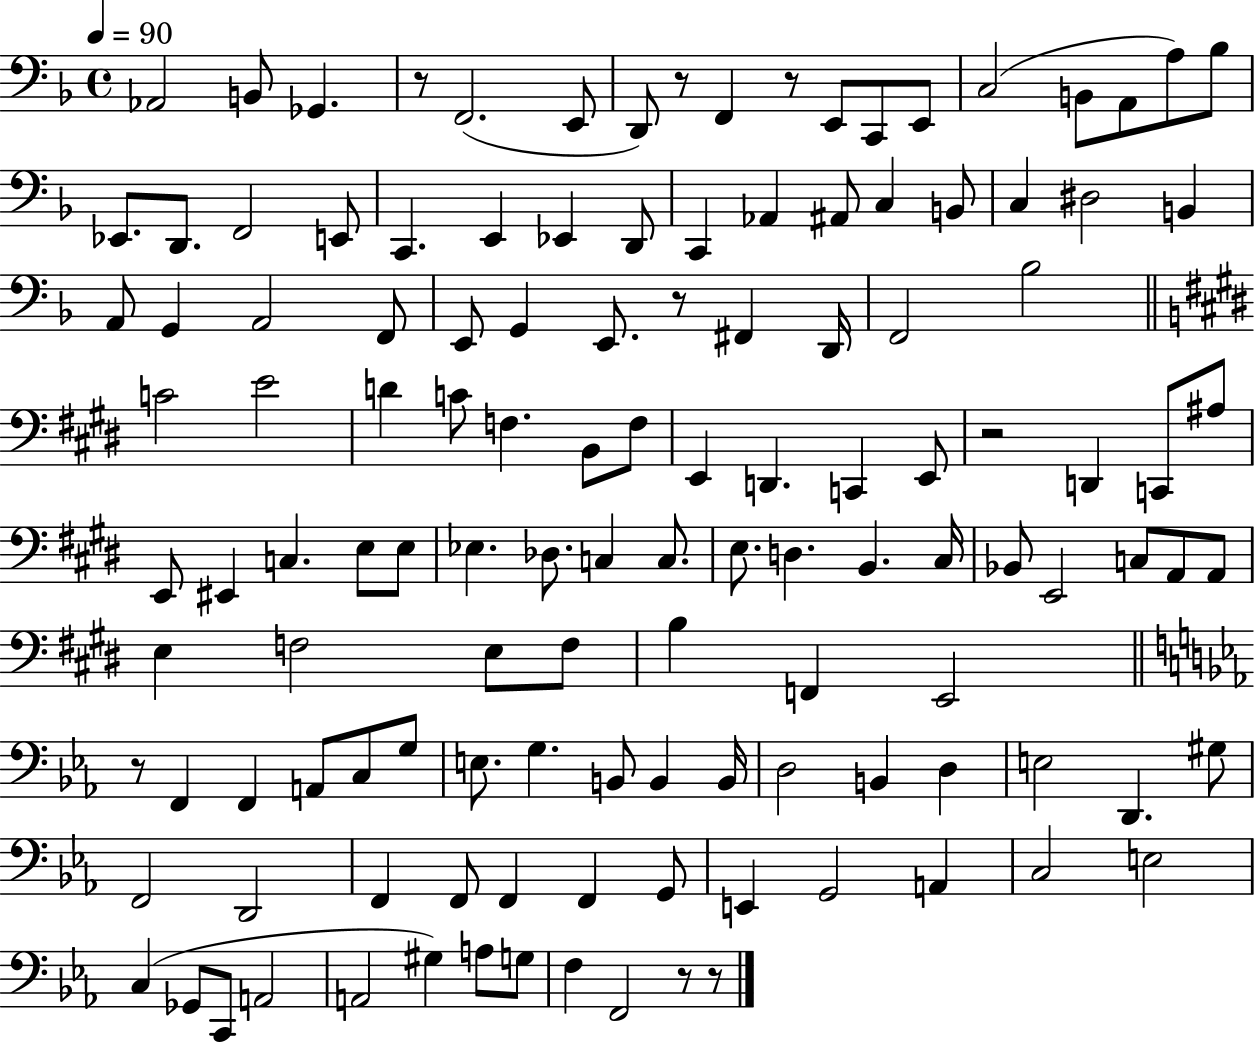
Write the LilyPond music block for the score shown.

{
  \clef bass
  \time 4/4
  \defaultTimeSignature
  \key f \major
  \tempo 4 = 90
  aes,2 b,8 ges,4. | r8 f,2.( e,8 | d,8) r8 f,4 r8 e,8 c,8 e,8 | c2( b,8 a,8 a8) bes8 | \break ees,8. d,8. f,2 e,8 | c,4. e,4 ees,4 d,8 | c,4 aes,4 ais,8 c4 b,8 | c4 dis2 b,4 | \break a,8 g,4 a,2 f,8 | e,8 g,4 e,8. r8 fis,4 d,16 | f,2 bes2 | \bar "||" \break \key e \major c'2 e'2 | d'4 c'8 f4. b,8 f8 | e,4 d,4. c,4 e,8 | r2 d,4 c,8 ais8 | \break e,8 eis,4 c4. e8 e8 | ees4. des8. c4 c8. | e8. d4. b,4. cis16 | bes,8 e,2 c8 a,8 a,8 | \break e4 f2 e8 f8 | b4 f,4 e,2 | \bar "||" \break \key ees \major r8 f,4 f,4 a,8 c8 g8 | e8. g4. b,8 b,4 b,16 | d2 b,4 d4 | e2 d,4. gis8 | \break f,2 d,2 | f,4 f,8 f,4 f,4 g,8 | e,4 g,2 a,4 | c2 e2 | \break c4( ges,8 c,8 a,2 | a,2 gis4) a8 g8 | f4 f,2 r8 r8 | \bar "|."
}